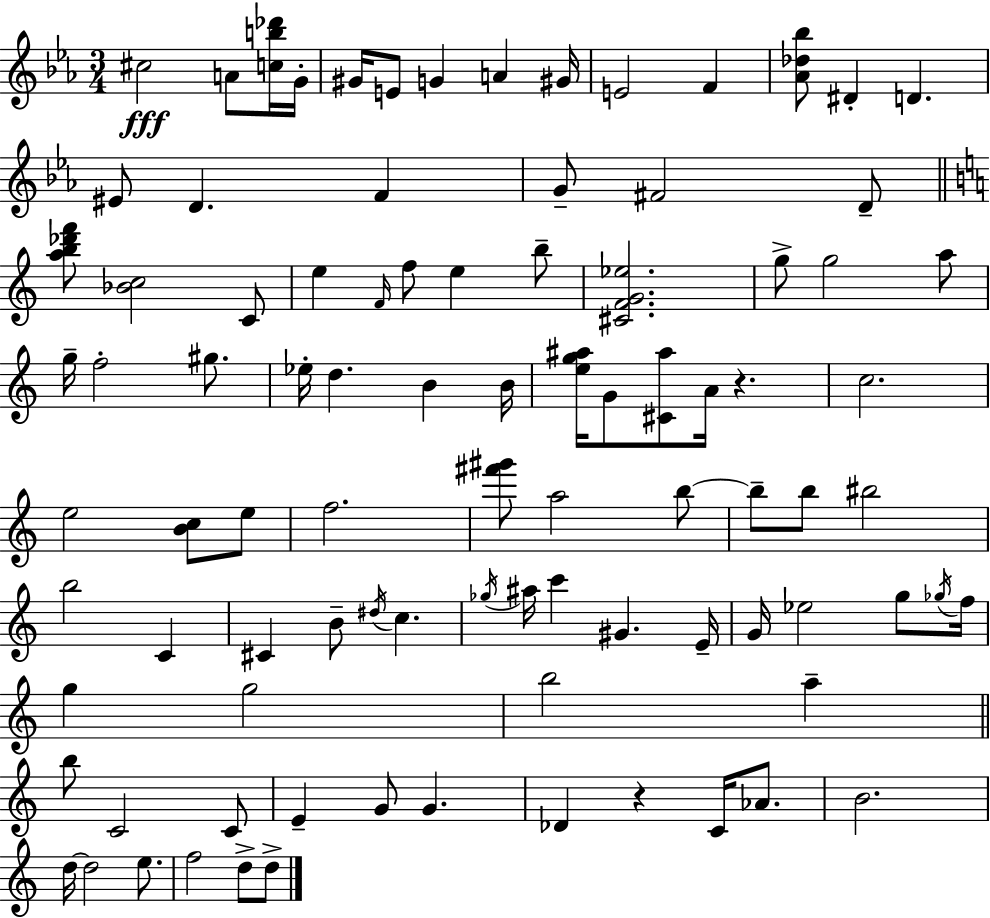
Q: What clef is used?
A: treble